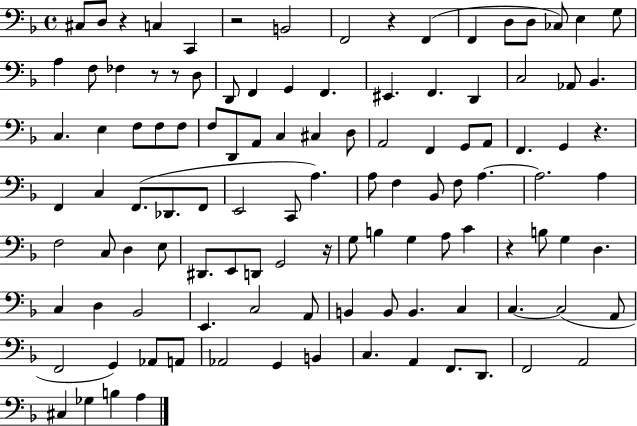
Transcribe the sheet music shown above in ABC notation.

X:1
T:
M:C
L:1/8
K:F clef=bass
^C, D, z2 =C,2 =C,,2 | z4 =B,,4 | F,,4 z2 (F,,2 | F,,2 D, D, _C,) E,2 G, |
A,2 F, _F,2 z z D, | D,, F,,2 G,,2 F,,3 | ^E,,3 F,,3 D,,2 | C,4 _A,, B,,3 |
C,3 E,2 F, F, F, | F, D,, A,, C,2 ^C,2 D, | A,,4 F,,2 G,, A,, | F,,3 G,,2 z3 |
F,,2 C,2 (F,,3/2 _D,,3/2 F,, | E,,4 C,, A,3) | A, F,2 B,, F, A,3- | A,6 A,2 |
F,4 C, D,2 E, | ^D,,3/2 E,, =D,, G,,4 z/2 | G, =B,2 G,2 A, C2 | z2 =B, G,2 D,3 |
C,2 D,2 B,,4 | E,,3 C,4 A,, | =B,,2 =B,, =B,,3 C,2 | C,3- (C,4 A,, |
F,,4 G,,2) _A,, =A,, | _A,,4 G,,2 =B,,2 | C,3 A,,2 F,,3/2 D,,3/2 | F,,4 A,,4 |
^C,2 _G,2 =B,2 A,2 |]